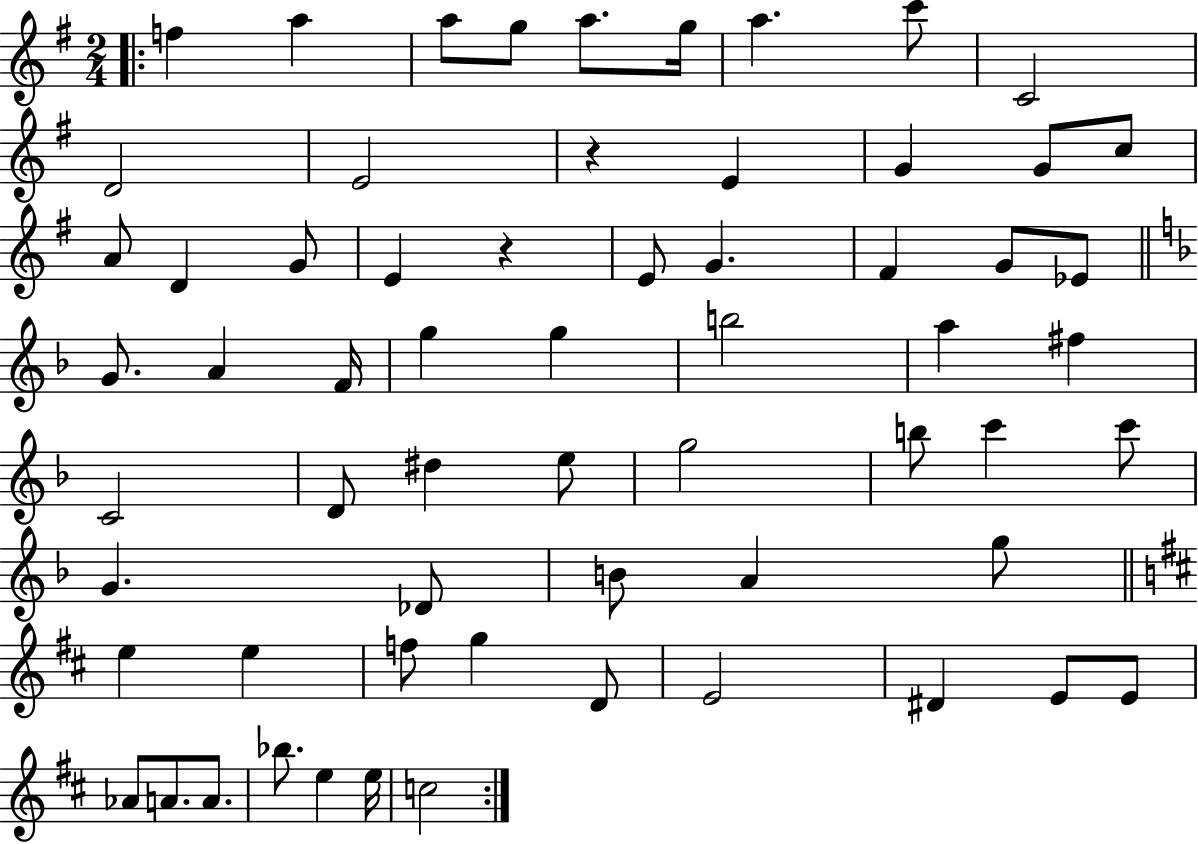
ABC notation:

X:1
T:
M:2/4
L:1/8
K:G
|: =f2 a2 | a g a3/2 g/2 | a3 c' | C4 |
D4 | E4 | z2 E2 | G2 G c |
A D2 G | E2 z2 | E G3 | F2 G _E ||
K:F
G3/2 A2 F/2 | g2 g2 | =b4 | a2 ^f2 |
C4 | D ^d2 e | g4 | =b c'2 c' |
G3 _D | =B A2 g ||
K:D
e2 e2 | =f g2 D | E4 | ^D2 E E |
_A =A3/2 =A3/2 | _b3/2 e2 e/2 | =c4 :|